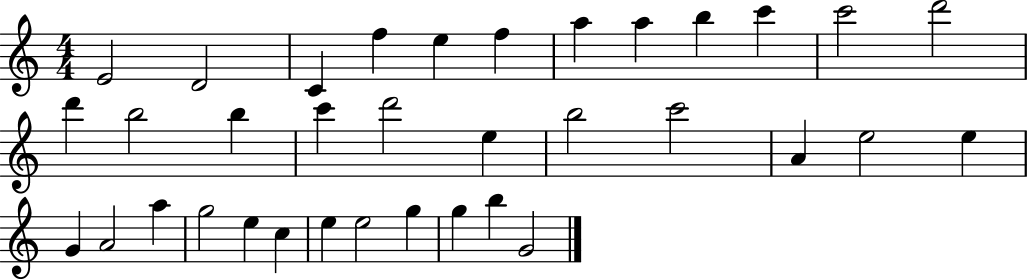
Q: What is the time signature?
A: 4/4